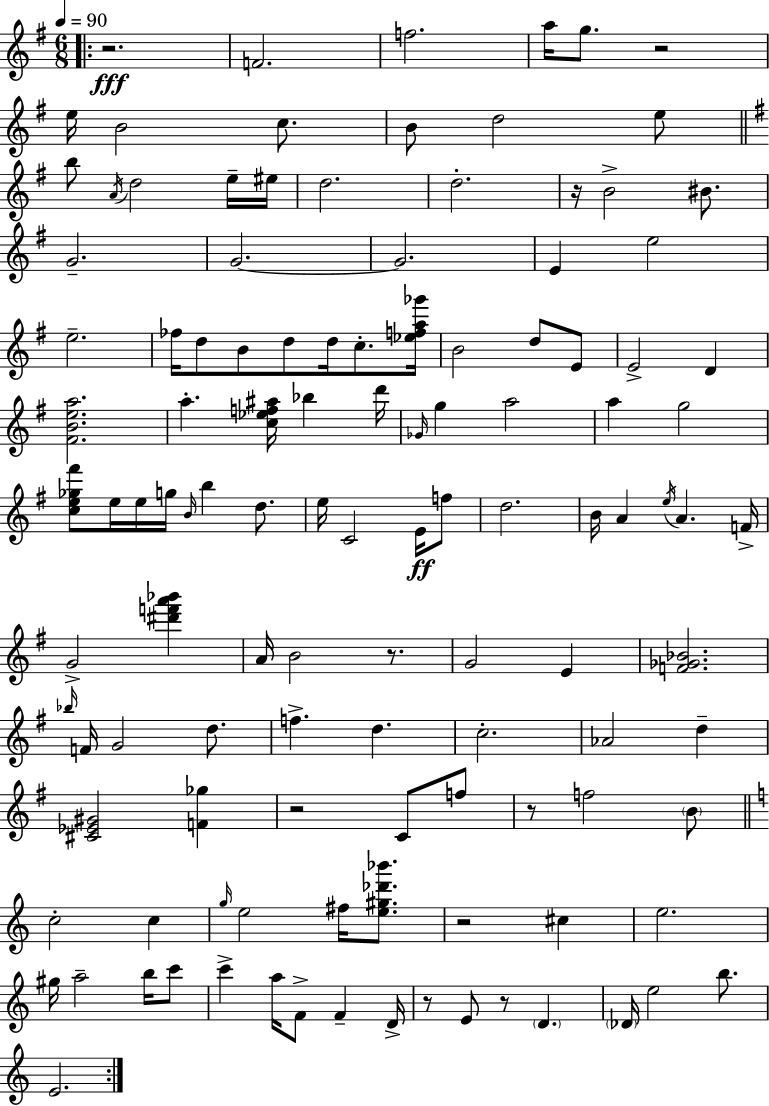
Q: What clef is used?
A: treble